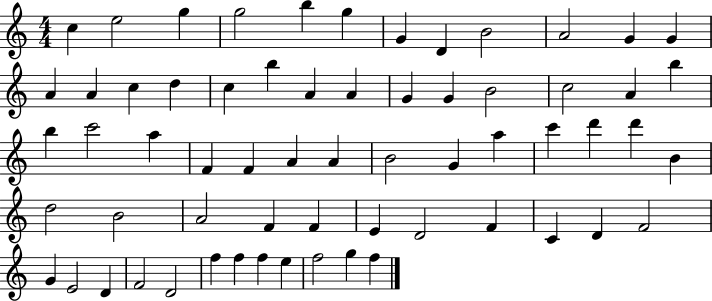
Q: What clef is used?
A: treble